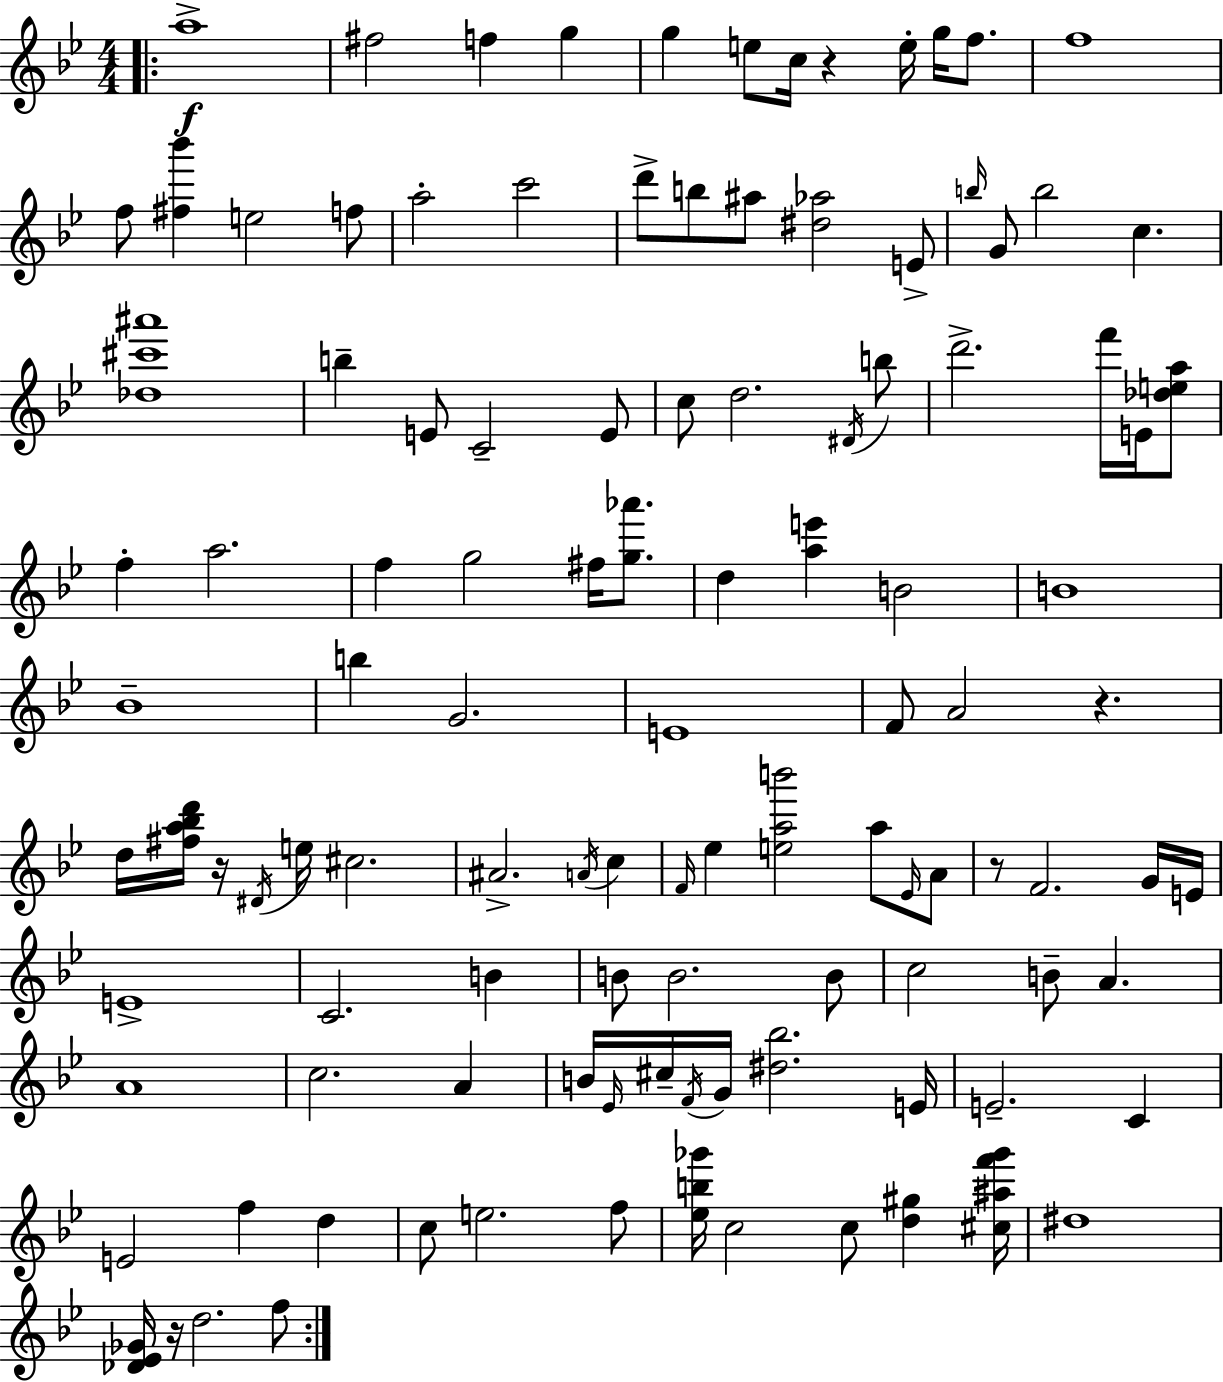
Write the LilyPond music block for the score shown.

{
  \clef treble
  \numericTimeSignature
  \time 4/4
  \key bes \major
  \repeat volta 2 { \bar ".|:" a''1->\f | fis''2 f''4 g''4 | g''4 e''8 c''16 r4 e''16-. g''16 f''8. | f''1 | \break f''8 <fis'' bes'''>4 e''2 f''8 | a''2-. c'''2 | d'''8-> b''8 ais''8 <dis'' aes''>2 e'8-> | \grace { b''16 } g'8 b''2 c''4. | \break <des'' cis''' ais'''>1 | b''4-- e'8 c'2-- e'8 | c''8 d''2. \acciaccatura { dis'16 } b''8 | d'''2.-> f'''16 e'16 <des'' e'' a''>8 | \break f''4-. a''2. | f''4 g''2 fis''16 <g'' aes'''>8. | d''4 <a'' e'''>4 b'2 | b'1 | \break bes'1-- | b''4 g'2. | e'1 | f'8 a'2 r4. | \break d''16 <fis'' a'' bes'' d'''>16 r16 \acciaccatura { dis'16 } e''16 cis''2. | ais'2.-> \acciaccatura { a'16 } c''4 | \grace { f'16 } ees''4 <e'' a'' b'''>2 a''8 \grace { ees'16 } a'8 | r8 f'2. g'16 e'16 | \break e'1-> | c'2. b'4 | b'8 b'2. b'8 | c''2 b'8-- a'4. | \break a'1 | c''2. a'4 | b'16 \grace { ees'16 } cis''16-- \acciaccatura { f'16 } g'16 <dis'' bes''>2. e'16 | e'2.-- c'4 | \break e'2 f''4 d''4 | c''8 e''2. f''8 | <ees'' b'' ges'''>16 c''2 c''8 <d'' gis''>4 <cis'' ais'' f''' ges'''>16 | dis''1 | \break <des' ees' ges'>16 r16 d''2. f''8 | }
}